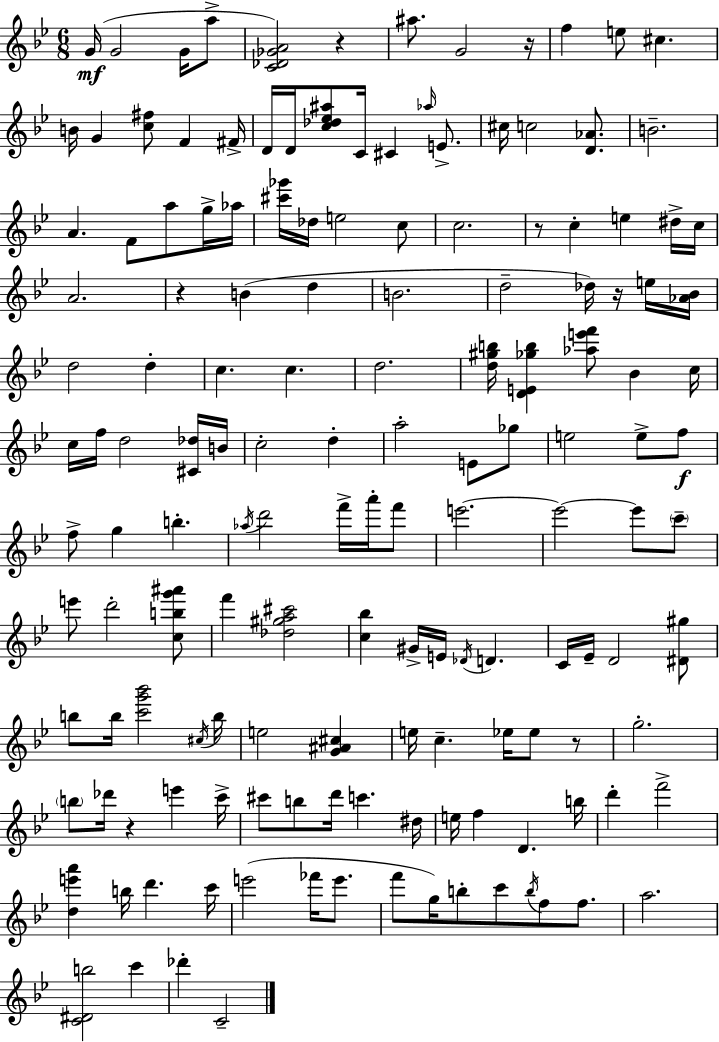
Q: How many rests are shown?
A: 7